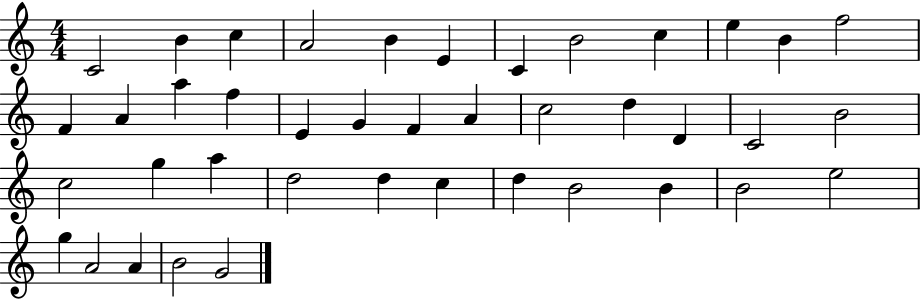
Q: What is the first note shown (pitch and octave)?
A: C4